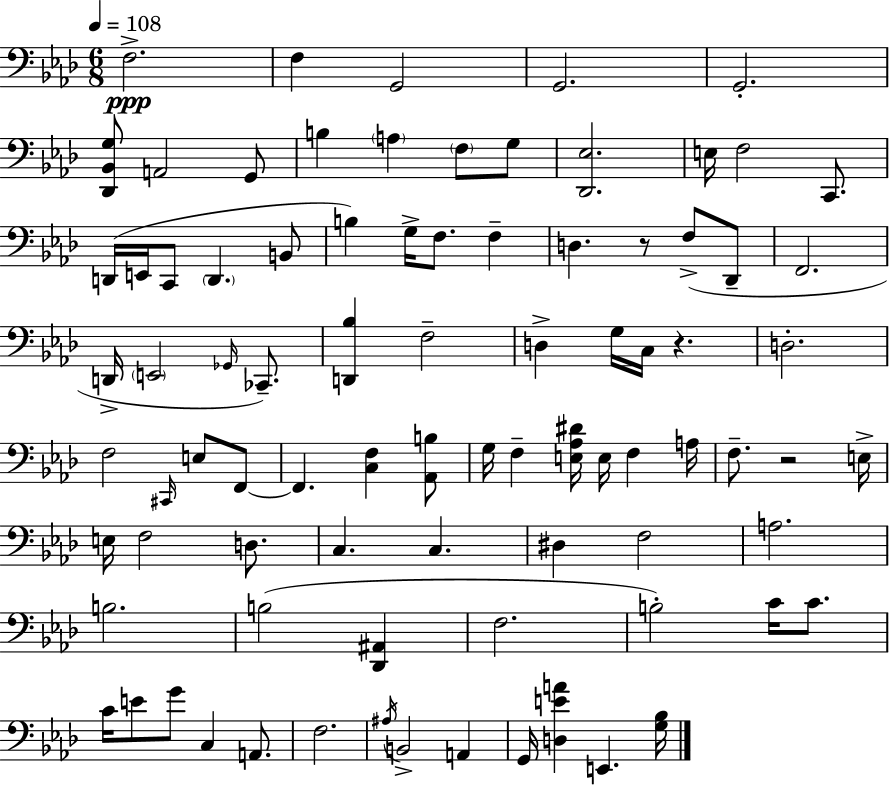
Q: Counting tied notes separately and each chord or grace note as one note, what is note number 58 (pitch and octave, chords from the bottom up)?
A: C3